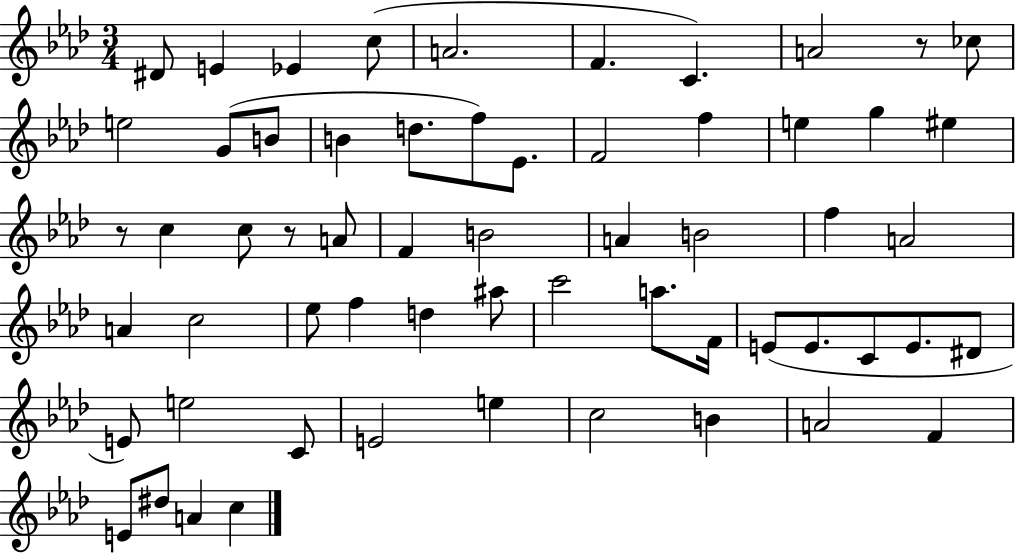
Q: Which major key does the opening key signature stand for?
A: Ab major